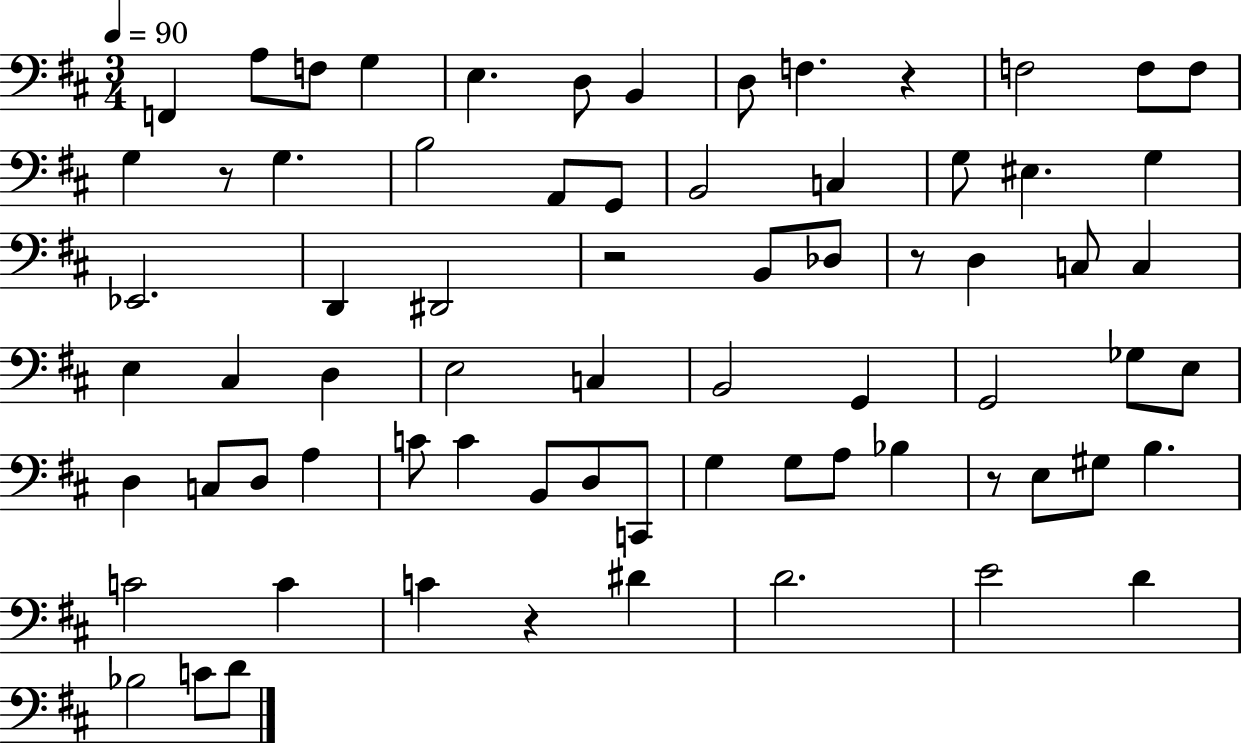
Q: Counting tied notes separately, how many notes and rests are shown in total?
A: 72